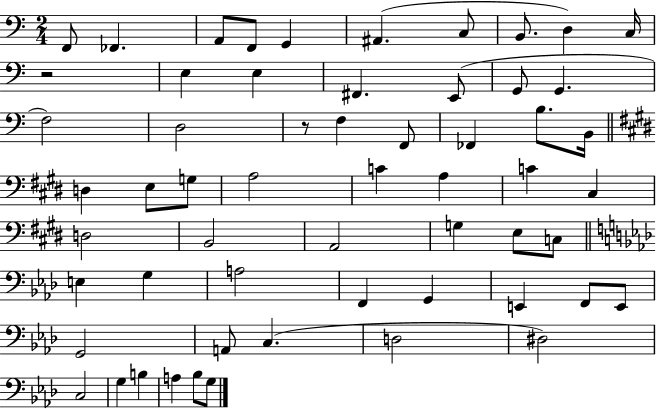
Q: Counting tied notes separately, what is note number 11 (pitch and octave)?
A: E3